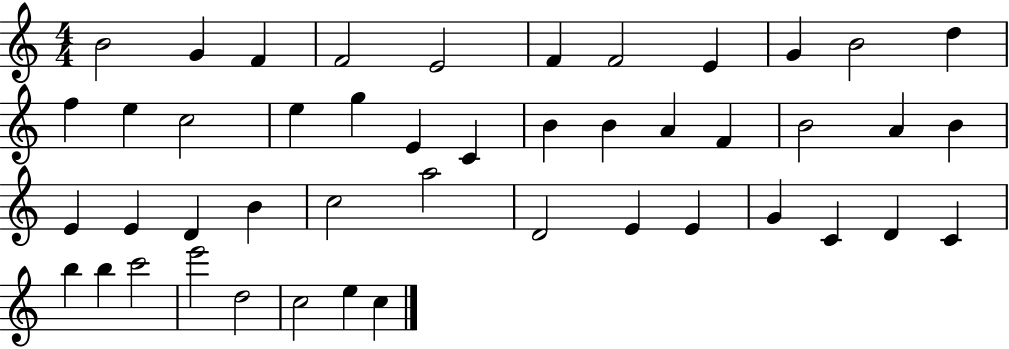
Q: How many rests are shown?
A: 0